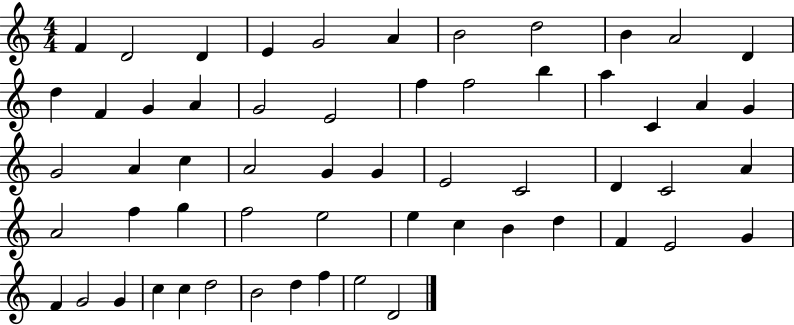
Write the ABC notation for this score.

X:1
T:
M:4/4
L:1/8
K:C
F2 D4 D2 | E2 G4 A2 | B4 d4 | B2 A4 D2 |
d2 F2 G2 A2 | G4 E4 | f2 f4 b2 | a2 C2 A2 G2 |
G4 A2 c2 | A4 G2 G2 | E4 C4 | D2 C4 A2 |
A4 f2 g2 | f4 e4 | e2 c2 B2 d2 | F2 E4 G2 |
F2 G4 G2 | c2 c2 d4 | B4 d2 f2 | e4 D4 |]